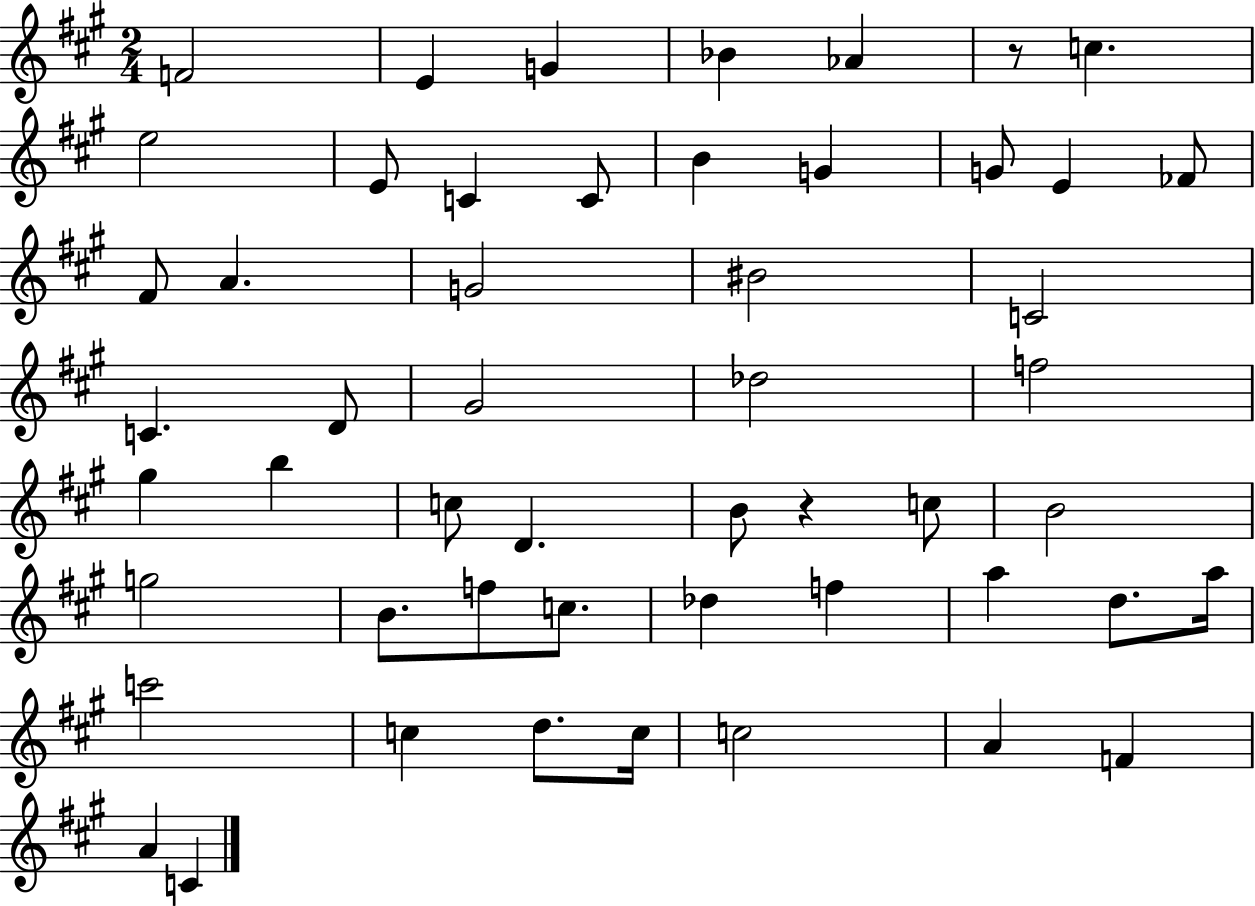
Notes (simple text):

F4/h E4/q G4/q Bb4/q Ab4/q R/e C5/q. E5/h E4/e C4/q C4/e B4/q G4/q G4/e E4/q Fb4/e F#4/e A4/q. G4/h B#4/h C4/h C4/q. D4/e G#4/h Db5/h F5/h G#5/q B5/q C5/e D4/q. B4/e R/q C5/e B4/h G5/h B4/e. F5/e C5/e. Db5/q F5/q A5/q D5/e. A5/s C6/h C5/q D5/e. C5/s C5/h A4/q F4/q A4/q C4/q